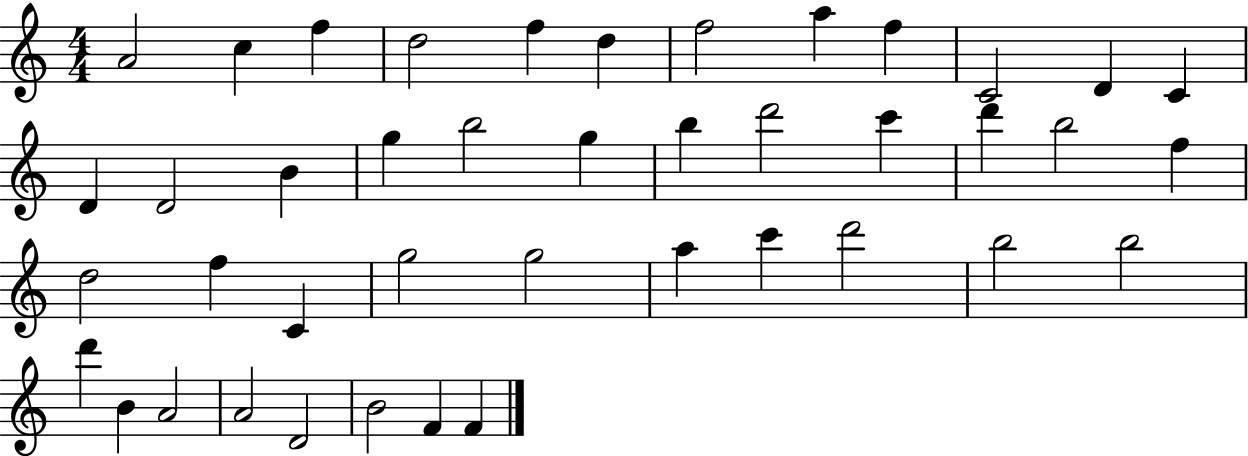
A4/h C5/q F5/q D5/h F5/q D5/q F5/h A5/q F5/q C4/h D4/q C4/q D4/q D4/h B4/q G5/q B5/h G5/q B5/q D6/h C6/q D6/q B5/h F5/q D5/h F5/q C4/q G5/h G5/h A5/q C6/q D6/h B5/h B5/h D6/q B4/q A4/h A4/h D4/h B4/h F4/q F4/q